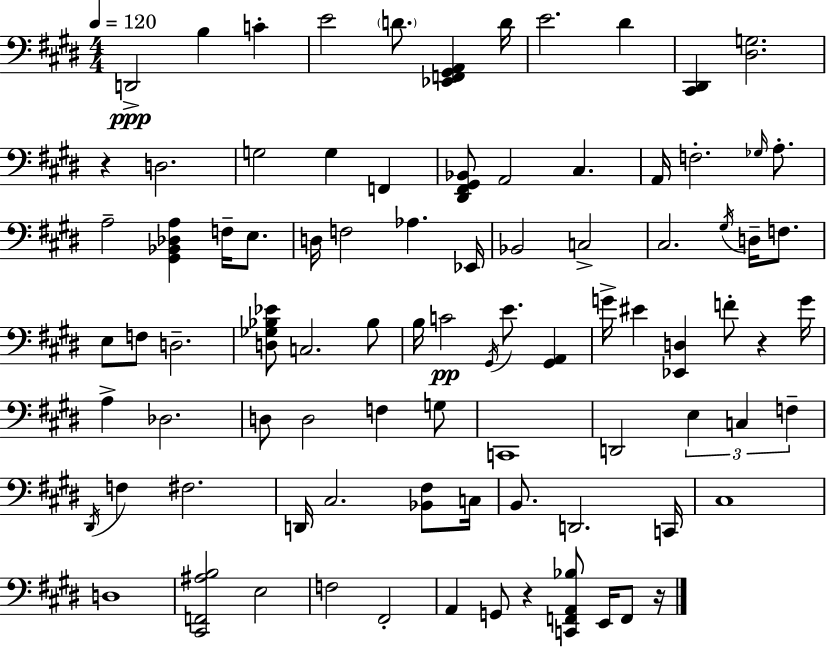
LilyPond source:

{
  \clef bass
  \numericTimeSignature
  \time 4/4
  \key e \major
  \tempo 4 = 120
  d,2->\ppp b4 c'4-. | e'2 \parenthesize d'8. <ees, f, gis, a,>4 d'16 | e'2. dis'4 | <cis, dis,>4 <dis g>2. | \break r4 d2. | g2 g4 f,4 | <dis, fis, gis, bes,>8 a,2 cis4. | a,16 f2.-. \grace { ges16 } a8.-. | \break a2-- <gis, bes, des a>4 f16-- e8. | d16 f2 aes4. ees,16 | bes,2 c2-> | cis2. \acciaccatura { gis16 } d16-- f8. | \break e8 f8 d2.-- | <d ges bes ees'>8 c2. bes8 | b16 c'2\pp \acciaccatura { gis,16 } e'8. <gis, a,>4 | g'16-> eis'4 <ees, d>4 f'8-. r4 g'16 | \break a4-> des2. | d8 d2 f4 g8 | c,1 | d,2 \tuplet 3/2 { e4 c4 f4-- } | \break \acciaccatura { dis,16 } f4 fis2. | d,16 cis2. <bes, fis>8 c16 | b,8. d,2. c,16 | cis1 | \break d1 | <cis, f, ais b>2 e2 | f2 fis,2-. | a,4 g,8 r4 <c, f, a, bes>8 e,16 f,8 r16 | \break \bar "|."
}